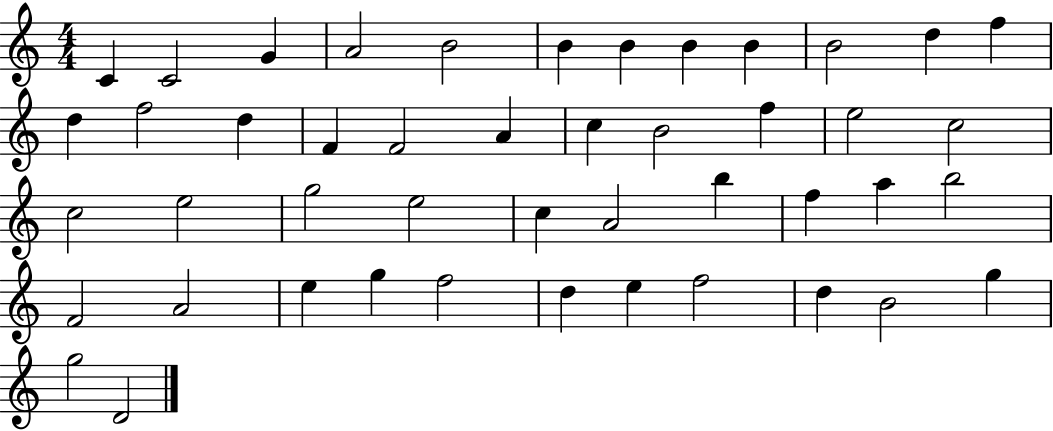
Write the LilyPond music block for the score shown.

{
  \clef treble
  \numericTimeSignature
  \time 4/4
  \key c \major
  c'4 c'2 g'4 | a'2 b'2 | b'4 b'4 b'4 b'4 | b'2 d''4 f''4 | \break d''4 f''2 d''4 | f'4 f'2 a'4 | c''4 b'2 f''4 | e''2 c''2 | \break c''2 e''2 | g''2 e''2 | c''4 a'2 b''4 | f''4 a''4 b''2 | \break f'2 a'2 | e''4 g''4 f''2 | d''4 e''4 f''2 | d''4 b'2 g''4 | \break g''2 d'2 | \bar "|."
}